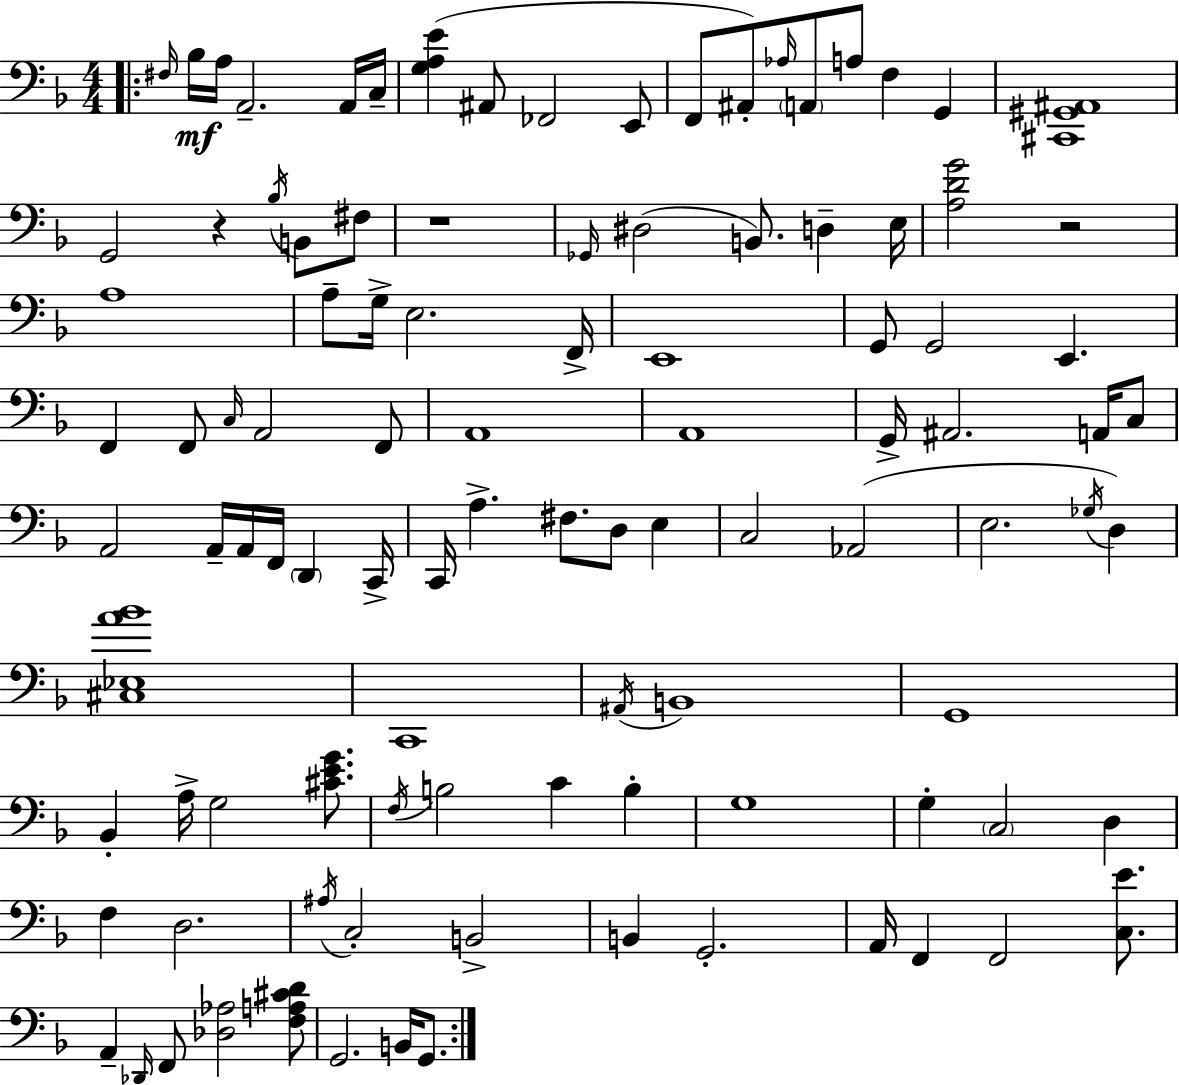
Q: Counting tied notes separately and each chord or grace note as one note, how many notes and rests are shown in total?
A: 103